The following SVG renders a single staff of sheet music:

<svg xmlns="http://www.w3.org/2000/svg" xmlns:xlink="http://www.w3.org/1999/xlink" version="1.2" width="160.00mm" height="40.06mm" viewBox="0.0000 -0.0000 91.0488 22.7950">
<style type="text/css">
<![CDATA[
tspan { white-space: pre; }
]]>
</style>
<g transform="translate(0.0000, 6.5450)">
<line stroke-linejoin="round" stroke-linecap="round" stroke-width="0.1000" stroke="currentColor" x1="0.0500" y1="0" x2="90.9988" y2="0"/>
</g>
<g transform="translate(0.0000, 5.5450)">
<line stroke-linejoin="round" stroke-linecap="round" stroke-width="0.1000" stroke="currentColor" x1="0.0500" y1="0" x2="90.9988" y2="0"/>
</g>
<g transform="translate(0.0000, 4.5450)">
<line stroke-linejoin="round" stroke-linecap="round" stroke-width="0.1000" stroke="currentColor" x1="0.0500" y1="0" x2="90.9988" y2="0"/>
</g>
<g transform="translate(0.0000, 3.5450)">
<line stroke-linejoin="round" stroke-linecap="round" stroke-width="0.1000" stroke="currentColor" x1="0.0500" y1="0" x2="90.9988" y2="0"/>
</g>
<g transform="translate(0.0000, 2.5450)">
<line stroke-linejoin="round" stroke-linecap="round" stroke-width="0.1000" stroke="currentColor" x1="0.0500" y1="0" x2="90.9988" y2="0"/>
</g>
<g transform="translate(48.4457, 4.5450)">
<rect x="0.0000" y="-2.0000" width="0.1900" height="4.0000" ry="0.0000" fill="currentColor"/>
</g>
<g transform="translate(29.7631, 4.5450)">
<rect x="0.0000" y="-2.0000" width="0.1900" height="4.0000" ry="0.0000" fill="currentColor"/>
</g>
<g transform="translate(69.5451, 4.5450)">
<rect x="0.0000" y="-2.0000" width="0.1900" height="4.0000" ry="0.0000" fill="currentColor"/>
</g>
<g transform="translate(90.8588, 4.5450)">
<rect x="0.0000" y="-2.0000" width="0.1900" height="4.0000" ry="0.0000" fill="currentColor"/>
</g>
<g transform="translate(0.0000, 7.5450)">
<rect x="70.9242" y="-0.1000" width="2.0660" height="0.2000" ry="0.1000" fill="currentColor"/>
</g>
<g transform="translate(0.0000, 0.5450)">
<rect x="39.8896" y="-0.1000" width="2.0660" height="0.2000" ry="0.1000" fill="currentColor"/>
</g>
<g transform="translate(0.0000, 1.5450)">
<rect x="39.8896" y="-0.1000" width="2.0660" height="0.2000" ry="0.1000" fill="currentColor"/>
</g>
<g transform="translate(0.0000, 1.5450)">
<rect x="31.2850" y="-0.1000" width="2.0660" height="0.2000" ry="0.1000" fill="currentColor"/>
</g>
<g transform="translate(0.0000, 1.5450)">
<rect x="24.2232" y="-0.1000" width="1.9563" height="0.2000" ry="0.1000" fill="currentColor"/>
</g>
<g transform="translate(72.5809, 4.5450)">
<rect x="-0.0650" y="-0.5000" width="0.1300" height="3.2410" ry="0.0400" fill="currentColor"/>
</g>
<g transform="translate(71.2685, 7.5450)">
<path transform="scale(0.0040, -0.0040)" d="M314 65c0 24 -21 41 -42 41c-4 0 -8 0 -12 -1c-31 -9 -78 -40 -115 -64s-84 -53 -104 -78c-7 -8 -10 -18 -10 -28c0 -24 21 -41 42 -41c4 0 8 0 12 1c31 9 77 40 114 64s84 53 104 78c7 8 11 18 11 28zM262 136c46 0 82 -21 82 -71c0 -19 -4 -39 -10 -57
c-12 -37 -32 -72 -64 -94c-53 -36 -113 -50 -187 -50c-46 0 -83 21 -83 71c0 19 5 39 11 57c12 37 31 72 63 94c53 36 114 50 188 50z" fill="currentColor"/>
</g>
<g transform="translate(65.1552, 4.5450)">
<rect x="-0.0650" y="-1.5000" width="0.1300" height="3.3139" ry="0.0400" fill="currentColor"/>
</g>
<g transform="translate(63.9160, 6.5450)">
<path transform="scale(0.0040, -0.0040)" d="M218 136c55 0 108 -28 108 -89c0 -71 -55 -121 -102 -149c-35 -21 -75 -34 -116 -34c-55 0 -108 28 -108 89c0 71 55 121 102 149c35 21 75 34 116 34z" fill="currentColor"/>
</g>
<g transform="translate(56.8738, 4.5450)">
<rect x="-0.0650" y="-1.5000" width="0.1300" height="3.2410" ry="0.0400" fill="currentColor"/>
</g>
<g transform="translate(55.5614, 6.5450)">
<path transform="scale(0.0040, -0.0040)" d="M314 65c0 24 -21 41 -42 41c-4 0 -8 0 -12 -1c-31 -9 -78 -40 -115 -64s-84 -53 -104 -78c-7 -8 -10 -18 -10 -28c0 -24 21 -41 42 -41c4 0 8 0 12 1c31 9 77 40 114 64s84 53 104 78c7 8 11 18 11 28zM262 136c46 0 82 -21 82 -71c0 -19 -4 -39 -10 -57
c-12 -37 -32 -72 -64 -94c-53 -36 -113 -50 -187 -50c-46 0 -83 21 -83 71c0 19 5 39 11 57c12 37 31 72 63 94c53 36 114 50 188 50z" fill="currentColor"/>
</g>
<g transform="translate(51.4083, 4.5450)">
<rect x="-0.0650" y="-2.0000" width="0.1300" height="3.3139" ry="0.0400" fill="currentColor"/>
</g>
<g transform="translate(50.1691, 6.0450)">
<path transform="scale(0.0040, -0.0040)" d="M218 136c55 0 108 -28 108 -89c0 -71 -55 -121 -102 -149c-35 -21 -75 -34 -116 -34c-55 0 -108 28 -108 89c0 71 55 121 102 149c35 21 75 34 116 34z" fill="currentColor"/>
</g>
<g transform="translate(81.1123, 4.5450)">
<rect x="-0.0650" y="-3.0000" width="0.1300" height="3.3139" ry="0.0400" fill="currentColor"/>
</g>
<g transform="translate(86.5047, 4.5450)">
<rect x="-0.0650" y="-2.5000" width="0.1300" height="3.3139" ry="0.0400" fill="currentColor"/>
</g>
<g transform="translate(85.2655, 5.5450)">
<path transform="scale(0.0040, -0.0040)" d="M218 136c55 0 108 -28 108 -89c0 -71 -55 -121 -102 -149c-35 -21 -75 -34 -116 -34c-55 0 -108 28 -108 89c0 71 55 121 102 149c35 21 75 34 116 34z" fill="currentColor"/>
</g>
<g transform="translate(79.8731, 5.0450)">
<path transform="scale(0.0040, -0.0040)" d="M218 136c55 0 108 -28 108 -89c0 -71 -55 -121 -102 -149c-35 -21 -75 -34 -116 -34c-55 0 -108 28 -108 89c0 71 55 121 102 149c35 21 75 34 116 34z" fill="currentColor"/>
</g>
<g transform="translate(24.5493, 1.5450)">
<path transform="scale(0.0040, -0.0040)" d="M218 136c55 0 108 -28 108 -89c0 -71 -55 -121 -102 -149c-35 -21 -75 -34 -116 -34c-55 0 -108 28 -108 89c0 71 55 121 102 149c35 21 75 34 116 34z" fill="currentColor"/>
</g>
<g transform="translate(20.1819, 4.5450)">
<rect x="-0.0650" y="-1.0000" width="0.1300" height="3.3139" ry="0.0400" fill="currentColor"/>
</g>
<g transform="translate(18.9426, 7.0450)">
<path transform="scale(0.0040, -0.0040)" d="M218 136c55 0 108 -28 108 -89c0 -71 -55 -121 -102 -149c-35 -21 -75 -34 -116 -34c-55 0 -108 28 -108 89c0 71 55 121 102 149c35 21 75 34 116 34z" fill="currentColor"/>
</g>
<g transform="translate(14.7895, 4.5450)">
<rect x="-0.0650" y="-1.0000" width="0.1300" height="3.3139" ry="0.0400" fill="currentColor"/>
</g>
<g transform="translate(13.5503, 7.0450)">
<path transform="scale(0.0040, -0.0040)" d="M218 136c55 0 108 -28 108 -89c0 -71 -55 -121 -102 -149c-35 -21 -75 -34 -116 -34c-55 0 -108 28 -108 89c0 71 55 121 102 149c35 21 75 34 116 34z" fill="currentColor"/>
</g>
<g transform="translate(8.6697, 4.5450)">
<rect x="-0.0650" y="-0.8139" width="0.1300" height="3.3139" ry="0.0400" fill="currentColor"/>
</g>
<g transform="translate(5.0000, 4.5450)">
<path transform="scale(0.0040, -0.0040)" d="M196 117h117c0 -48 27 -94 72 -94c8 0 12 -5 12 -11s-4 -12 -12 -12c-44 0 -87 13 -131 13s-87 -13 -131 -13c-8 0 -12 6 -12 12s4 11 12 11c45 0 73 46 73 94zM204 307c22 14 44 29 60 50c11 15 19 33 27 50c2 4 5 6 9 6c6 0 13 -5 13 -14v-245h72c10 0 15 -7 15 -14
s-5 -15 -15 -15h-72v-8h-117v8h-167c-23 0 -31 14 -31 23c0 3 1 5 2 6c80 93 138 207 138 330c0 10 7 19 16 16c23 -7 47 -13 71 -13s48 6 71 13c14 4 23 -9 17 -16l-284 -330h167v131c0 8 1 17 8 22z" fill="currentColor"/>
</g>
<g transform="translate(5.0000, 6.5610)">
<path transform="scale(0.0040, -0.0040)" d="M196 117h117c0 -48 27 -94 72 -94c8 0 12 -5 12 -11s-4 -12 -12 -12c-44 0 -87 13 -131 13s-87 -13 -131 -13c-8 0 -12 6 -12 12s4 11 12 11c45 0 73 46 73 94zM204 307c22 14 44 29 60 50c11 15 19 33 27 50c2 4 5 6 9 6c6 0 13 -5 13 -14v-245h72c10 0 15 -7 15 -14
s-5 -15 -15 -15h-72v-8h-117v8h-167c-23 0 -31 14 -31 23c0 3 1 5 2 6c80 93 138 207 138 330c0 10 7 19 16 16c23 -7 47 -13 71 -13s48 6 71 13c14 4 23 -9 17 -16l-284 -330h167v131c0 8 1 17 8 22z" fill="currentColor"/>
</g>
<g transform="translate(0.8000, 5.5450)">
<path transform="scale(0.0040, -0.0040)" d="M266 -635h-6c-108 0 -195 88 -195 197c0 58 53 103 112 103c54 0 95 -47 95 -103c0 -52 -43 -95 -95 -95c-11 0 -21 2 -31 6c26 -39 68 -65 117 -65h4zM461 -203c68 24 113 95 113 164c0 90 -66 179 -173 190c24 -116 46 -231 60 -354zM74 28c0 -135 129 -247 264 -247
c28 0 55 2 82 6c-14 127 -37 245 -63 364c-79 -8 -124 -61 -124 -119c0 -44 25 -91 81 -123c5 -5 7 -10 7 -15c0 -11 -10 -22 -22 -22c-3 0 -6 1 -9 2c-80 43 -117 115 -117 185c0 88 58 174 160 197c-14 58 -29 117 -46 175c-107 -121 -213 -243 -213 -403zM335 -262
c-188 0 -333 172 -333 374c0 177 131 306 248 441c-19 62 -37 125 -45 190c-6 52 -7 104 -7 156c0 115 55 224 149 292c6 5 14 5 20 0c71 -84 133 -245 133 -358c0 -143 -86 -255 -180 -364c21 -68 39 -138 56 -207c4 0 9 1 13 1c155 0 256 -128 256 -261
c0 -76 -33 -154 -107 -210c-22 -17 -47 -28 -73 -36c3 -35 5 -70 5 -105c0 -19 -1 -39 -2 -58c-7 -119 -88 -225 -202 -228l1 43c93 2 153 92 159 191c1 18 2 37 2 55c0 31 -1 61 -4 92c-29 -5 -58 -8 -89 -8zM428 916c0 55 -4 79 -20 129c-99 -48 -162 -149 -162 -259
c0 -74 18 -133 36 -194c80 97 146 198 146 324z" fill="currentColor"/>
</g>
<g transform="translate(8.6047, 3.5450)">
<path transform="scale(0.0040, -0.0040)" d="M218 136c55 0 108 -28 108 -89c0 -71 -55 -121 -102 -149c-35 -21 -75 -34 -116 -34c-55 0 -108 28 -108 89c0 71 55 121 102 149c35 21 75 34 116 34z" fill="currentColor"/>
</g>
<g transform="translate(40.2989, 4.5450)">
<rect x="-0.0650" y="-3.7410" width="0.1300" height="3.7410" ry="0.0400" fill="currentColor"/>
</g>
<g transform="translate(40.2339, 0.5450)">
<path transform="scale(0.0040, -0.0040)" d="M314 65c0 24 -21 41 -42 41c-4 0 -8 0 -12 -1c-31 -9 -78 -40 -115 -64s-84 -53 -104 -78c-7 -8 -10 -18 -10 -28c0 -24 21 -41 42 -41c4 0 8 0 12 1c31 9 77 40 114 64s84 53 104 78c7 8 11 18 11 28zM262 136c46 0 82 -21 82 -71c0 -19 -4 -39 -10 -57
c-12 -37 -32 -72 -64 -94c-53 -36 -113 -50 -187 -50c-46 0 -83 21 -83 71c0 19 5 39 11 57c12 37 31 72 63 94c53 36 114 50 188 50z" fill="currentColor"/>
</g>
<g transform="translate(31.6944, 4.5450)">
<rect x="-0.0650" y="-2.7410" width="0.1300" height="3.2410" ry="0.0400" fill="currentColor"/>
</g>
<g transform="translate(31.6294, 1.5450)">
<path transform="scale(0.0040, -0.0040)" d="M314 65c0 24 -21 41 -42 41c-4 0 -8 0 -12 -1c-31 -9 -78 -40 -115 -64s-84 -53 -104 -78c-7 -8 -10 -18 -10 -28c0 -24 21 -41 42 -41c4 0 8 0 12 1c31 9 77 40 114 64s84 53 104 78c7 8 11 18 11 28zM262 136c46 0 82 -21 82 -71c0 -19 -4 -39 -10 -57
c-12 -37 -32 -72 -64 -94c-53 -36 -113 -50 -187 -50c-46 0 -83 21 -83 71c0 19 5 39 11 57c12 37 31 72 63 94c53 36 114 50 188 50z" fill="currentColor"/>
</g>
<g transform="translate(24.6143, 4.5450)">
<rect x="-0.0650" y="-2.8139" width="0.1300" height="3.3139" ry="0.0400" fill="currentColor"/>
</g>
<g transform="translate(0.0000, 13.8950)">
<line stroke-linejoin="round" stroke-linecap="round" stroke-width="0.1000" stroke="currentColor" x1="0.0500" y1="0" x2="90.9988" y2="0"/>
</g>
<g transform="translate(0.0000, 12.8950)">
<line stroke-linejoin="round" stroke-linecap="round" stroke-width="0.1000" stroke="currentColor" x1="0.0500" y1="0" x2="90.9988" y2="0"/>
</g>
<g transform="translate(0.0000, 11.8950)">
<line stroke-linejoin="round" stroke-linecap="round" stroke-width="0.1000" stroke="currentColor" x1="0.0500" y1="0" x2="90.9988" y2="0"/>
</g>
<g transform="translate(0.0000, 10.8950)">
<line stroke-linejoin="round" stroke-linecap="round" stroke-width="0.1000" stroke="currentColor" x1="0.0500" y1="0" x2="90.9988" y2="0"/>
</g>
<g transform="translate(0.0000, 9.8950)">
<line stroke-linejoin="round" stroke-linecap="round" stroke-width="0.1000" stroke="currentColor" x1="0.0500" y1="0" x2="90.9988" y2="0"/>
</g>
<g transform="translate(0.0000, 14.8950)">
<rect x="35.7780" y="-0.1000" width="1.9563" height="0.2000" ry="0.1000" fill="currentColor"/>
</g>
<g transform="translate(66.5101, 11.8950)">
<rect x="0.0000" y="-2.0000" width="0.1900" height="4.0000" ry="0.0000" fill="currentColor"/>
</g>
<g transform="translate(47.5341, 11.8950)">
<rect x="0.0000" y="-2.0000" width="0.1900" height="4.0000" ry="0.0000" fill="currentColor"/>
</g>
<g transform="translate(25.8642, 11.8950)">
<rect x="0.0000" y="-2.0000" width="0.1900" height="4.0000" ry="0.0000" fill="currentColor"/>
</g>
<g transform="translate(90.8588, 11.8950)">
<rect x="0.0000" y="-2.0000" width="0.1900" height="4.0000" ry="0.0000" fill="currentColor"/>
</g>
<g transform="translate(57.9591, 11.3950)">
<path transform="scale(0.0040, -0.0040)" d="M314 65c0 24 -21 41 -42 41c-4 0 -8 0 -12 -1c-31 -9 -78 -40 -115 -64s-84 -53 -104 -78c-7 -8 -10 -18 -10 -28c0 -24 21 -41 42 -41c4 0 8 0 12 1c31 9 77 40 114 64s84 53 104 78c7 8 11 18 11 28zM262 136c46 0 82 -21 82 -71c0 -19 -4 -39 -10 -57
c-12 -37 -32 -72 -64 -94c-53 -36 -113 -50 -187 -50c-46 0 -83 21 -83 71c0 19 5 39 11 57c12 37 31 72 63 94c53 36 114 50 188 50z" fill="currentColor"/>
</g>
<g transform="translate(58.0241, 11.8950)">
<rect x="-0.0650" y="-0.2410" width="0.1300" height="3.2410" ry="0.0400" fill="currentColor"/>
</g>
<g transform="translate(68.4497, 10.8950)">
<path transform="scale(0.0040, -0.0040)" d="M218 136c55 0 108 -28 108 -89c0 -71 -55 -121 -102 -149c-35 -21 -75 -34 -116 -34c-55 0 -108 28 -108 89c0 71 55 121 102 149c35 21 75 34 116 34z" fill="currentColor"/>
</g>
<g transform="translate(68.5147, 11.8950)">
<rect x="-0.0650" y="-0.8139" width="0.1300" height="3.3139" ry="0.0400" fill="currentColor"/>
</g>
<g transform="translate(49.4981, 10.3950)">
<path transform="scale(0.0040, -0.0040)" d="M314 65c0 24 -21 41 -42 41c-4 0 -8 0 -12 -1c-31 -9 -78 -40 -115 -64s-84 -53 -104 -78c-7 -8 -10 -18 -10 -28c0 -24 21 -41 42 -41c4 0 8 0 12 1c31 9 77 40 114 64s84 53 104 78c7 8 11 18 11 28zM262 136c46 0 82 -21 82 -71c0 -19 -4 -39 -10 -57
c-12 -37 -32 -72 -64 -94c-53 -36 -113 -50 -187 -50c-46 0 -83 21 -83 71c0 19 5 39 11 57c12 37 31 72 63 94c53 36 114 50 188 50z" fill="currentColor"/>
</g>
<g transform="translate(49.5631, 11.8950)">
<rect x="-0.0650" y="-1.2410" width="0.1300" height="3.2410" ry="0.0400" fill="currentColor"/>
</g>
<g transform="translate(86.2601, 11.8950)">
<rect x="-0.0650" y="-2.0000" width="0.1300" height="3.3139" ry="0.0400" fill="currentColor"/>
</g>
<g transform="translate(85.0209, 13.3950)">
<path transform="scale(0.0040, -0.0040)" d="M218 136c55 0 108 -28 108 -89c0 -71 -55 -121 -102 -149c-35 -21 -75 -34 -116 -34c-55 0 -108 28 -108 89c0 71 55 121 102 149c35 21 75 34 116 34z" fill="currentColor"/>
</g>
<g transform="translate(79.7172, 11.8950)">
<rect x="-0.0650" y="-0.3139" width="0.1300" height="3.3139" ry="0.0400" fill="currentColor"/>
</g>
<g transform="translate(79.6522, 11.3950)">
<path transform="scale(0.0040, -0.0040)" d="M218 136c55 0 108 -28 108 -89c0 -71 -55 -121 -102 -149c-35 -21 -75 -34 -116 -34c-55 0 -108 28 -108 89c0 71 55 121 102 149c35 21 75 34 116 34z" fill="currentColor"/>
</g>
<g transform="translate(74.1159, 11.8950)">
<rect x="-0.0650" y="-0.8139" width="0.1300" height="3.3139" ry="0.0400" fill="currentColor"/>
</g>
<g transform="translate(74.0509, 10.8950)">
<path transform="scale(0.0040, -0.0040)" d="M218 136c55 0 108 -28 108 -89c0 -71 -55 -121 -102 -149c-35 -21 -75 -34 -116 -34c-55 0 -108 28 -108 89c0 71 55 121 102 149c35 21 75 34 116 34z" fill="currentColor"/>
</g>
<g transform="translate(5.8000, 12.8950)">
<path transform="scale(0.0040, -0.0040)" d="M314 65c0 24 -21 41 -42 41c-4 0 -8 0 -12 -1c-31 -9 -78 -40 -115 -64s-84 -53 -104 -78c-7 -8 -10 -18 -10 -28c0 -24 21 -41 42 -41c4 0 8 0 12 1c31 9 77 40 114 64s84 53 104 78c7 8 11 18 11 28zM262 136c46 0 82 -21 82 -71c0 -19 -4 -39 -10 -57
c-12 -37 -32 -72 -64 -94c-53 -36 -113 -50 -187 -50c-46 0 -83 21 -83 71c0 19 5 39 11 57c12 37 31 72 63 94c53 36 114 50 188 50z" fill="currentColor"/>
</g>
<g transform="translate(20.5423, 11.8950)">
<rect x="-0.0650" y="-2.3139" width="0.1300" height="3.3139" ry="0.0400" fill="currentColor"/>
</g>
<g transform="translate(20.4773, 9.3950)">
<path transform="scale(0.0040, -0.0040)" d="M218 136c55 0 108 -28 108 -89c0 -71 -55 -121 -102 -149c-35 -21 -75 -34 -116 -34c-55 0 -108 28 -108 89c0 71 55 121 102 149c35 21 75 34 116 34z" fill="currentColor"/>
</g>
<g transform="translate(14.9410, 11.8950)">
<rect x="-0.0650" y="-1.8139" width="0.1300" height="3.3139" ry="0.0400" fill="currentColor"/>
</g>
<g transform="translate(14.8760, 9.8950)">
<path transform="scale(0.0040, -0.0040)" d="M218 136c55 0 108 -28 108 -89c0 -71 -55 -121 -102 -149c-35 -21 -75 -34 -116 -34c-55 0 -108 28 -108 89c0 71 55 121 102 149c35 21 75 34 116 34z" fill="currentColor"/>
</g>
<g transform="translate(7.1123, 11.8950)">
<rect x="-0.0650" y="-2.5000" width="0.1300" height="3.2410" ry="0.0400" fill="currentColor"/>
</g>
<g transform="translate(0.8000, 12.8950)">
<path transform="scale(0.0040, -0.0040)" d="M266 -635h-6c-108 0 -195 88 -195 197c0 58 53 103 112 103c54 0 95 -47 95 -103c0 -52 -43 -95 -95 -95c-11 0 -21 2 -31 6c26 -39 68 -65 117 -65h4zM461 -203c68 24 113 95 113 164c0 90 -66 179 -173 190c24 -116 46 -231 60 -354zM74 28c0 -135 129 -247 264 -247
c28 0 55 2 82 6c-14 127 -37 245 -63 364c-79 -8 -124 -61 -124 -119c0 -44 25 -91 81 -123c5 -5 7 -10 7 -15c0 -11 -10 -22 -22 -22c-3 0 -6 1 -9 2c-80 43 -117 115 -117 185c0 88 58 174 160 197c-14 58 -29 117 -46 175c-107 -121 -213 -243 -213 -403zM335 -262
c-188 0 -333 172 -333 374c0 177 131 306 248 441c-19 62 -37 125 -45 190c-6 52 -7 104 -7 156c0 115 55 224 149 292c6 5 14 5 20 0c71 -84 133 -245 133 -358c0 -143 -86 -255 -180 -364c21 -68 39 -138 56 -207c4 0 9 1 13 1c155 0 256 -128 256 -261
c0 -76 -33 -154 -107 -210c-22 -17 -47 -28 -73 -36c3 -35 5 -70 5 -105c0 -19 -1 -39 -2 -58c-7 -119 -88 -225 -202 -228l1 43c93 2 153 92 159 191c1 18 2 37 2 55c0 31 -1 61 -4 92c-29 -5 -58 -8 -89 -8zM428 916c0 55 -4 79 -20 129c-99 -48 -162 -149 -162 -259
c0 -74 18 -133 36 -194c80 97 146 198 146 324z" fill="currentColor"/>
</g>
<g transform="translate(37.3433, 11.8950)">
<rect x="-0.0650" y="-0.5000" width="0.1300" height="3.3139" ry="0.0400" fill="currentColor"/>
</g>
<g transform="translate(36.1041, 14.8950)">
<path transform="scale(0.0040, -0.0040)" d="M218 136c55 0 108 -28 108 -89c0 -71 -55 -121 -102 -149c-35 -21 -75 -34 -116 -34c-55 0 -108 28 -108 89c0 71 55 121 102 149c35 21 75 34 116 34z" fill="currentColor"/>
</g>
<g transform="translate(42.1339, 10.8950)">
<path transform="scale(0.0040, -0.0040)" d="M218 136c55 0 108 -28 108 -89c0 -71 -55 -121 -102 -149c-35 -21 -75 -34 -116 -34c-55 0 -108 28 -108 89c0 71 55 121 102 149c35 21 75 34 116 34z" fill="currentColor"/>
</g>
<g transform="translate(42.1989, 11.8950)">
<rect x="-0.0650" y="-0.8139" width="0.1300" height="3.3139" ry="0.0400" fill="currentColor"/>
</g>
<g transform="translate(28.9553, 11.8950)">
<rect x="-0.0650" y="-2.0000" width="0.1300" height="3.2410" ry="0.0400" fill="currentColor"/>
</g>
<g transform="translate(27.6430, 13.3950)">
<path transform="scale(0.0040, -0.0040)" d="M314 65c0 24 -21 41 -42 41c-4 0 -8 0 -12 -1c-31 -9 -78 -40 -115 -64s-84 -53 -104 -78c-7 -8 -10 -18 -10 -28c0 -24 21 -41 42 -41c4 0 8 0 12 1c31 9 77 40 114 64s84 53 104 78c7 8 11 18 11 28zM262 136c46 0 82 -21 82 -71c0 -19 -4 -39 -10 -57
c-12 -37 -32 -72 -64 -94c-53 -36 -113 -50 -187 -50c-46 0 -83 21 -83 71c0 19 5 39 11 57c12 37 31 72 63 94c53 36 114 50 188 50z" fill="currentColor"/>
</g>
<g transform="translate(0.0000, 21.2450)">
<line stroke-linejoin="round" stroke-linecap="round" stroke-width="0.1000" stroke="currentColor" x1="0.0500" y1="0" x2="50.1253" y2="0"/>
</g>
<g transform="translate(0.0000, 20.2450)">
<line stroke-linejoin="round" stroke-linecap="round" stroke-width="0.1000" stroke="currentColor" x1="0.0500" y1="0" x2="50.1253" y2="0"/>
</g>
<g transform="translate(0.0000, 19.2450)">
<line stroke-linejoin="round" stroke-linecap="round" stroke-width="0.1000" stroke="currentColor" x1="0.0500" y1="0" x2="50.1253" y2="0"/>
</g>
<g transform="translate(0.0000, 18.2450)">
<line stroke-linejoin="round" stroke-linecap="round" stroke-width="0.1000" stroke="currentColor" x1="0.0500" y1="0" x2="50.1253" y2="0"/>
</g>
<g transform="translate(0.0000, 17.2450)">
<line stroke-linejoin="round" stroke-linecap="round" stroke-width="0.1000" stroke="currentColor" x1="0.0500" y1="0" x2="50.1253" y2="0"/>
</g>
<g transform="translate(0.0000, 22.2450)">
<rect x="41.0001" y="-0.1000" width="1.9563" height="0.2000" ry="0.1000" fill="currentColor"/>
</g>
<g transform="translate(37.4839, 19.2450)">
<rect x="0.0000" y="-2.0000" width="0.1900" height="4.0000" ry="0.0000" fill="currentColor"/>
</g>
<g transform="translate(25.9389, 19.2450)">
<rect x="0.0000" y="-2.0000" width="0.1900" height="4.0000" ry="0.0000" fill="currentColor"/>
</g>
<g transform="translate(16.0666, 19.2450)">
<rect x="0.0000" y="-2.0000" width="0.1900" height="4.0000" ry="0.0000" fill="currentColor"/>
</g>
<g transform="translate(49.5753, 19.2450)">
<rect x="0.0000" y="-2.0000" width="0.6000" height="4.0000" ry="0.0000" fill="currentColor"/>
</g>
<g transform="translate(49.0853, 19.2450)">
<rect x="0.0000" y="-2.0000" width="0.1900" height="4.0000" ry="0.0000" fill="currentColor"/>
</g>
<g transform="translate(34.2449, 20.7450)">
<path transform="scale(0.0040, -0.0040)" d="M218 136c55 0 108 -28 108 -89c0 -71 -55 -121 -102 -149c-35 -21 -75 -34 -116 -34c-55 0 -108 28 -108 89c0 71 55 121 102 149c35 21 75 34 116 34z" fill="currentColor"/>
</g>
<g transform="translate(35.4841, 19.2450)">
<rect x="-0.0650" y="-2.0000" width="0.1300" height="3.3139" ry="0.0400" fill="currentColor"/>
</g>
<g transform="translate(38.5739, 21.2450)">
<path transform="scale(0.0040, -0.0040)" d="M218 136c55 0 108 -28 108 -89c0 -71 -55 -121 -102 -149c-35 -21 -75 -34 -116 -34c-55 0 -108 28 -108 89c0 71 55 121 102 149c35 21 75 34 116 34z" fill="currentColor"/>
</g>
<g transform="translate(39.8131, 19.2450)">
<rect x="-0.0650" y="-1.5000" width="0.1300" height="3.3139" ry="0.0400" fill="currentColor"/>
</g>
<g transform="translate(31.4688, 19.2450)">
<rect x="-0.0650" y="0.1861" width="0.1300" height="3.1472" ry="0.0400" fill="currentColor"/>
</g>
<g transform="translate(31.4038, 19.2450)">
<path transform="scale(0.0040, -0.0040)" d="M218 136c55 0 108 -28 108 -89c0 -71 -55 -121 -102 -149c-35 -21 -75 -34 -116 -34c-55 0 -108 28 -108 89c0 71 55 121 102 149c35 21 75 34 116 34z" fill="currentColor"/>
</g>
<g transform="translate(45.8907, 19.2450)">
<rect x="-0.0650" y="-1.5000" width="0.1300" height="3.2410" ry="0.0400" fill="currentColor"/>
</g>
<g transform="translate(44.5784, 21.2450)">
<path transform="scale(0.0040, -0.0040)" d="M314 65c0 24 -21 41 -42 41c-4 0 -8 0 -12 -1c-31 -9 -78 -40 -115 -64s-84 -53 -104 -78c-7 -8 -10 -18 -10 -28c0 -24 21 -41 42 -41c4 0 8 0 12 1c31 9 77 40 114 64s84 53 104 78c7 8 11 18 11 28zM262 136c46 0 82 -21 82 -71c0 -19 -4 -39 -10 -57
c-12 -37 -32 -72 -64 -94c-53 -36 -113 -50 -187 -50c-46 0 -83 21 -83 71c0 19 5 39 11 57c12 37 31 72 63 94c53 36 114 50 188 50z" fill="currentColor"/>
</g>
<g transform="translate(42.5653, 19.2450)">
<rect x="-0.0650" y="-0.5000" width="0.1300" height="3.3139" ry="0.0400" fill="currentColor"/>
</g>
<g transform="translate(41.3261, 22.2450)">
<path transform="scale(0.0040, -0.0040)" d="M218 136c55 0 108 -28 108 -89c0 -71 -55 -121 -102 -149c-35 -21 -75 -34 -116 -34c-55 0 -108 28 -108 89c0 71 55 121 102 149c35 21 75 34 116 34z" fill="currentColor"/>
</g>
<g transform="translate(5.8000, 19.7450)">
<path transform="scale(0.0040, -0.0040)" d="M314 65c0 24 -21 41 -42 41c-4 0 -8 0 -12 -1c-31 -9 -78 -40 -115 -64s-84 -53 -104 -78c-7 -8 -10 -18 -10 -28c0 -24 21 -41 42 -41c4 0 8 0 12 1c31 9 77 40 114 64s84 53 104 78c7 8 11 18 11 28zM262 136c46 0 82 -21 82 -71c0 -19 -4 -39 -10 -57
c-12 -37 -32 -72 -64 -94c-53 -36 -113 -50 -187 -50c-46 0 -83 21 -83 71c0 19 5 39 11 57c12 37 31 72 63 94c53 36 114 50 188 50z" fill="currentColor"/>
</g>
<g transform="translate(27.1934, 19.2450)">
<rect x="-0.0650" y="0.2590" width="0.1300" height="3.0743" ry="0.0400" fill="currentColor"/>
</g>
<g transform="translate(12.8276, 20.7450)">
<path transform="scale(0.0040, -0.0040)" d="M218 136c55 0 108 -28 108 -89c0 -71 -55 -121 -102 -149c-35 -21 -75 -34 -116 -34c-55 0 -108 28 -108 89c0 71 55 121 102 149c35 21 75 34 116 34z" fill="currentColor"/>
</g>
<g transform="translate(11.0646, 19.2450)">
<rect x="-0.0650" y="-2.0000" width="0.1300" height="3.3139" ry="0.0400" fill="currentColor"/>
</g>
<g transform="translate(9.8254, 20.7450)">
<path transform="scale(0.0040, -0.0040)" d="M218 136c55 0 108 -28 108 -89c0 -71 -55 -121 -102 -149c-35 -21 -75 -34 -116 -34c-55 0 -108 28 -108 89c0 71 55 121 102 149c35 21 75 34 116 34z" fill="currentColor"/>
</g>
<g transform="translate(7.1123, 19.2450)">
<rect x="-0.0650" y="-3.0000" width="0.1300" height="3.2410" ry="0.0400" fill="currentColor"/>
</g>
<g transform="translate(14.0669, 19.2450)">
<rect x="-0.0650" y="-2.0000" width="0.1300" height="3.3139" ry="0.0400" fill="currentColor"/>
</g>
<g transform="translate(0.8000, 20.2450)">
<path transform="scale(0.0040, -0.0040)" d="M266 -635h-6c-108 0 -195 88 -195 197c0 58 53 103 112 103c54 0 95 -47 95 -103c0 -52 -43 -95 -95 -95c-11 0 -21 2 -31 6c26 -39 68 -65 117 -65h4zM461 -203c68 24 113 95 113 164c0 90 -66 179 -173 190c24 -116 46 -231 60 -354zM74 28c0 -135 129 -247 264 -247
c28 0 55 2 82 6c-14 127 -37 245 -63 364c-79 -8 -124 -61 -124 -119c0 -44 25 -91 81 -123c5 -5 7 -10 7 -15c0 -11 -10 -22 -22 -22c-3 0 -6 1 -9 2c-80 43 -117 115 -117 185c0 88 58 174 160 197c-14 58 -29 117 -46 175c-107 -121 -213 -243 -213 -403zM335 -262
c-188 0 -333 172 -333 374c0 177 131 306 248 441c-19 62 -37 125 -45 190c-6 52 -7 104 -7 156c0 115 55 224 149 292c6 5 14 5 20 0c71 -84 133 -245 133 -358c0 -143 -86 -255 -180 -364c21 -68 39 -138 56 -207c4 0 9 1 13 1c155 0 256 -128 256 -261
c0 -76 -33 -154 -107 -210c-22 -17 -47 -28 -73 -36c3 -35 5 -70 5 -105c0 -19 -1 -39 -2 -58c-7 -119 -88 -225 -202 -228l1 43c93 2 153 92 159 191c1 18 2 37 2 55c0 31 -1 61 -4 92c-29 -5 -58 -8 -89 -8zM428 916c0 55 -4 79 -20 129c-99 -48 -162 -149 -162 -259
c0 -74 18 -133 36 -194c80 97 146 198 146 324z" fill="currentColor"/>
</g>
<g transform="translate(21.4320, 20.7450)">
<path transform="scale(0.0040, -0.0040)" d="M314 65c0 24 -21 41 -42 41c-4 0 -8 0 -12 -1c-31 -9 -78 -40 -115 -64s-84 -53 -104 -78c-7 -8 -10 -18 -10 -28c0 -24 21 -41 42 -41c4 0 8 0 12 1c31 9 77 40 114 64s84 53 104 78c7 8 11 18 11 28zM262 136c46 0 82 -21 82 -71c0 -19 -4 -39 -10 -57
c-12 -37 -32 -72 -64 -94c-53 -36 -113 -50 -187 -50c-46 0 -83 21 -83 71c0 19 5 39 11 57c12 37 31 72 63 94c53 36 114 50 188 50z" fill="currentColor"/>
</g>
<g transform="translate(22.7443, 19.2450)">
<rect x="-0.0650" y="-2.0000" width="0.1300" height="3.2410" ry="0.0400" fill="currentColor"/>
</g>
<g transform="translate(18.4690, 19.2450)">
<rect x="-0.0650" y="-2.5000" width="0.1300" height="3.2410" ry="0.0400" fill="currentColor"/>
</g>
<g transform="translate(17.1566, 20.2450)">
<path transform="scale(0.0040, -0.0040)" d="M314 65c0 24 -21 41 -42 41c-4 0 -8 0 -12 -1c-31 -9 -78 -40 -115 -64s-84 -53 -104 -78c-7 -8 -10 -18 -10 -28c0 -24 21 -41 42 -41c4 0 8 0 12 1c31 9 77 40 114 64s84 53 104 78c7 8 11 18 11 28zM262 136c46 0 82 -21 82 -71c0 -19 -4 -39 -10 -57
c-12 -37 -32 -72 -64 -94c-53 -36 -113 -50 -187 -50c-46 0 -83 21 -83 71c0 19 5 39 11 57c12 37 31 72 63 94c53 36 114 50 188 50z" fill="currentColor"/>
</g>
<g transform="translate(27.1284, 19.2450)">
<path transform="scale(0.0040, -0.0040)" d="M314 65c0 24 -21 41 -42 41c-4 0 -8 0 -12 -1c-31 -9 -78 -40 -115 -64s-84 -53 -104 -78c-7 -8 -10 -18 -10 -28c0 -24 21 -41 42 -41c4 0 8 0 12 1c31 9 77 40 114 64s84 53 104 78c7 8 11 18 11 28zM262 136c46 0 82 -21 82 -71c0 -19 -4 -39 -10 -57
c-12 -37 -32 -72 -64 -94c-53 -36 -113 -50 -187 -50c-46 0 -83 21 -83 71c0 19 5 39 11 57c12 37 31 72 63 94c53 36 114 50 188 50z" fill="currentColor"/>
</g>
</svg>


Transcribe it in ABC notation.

X:1
T:
M:4/4
L:1/8
K:C
d2 D2 D2 a2 | a4 c'4 | F2 E4 E2 | C4 A2 G2 |
G4 f2 g2 | F4 C2 d2 | e4 c4 | d2 d2 c2 F2 |
A4 F2 F2 | G4 F4 | B4 B2 F2 | E2 C2 E4 |]